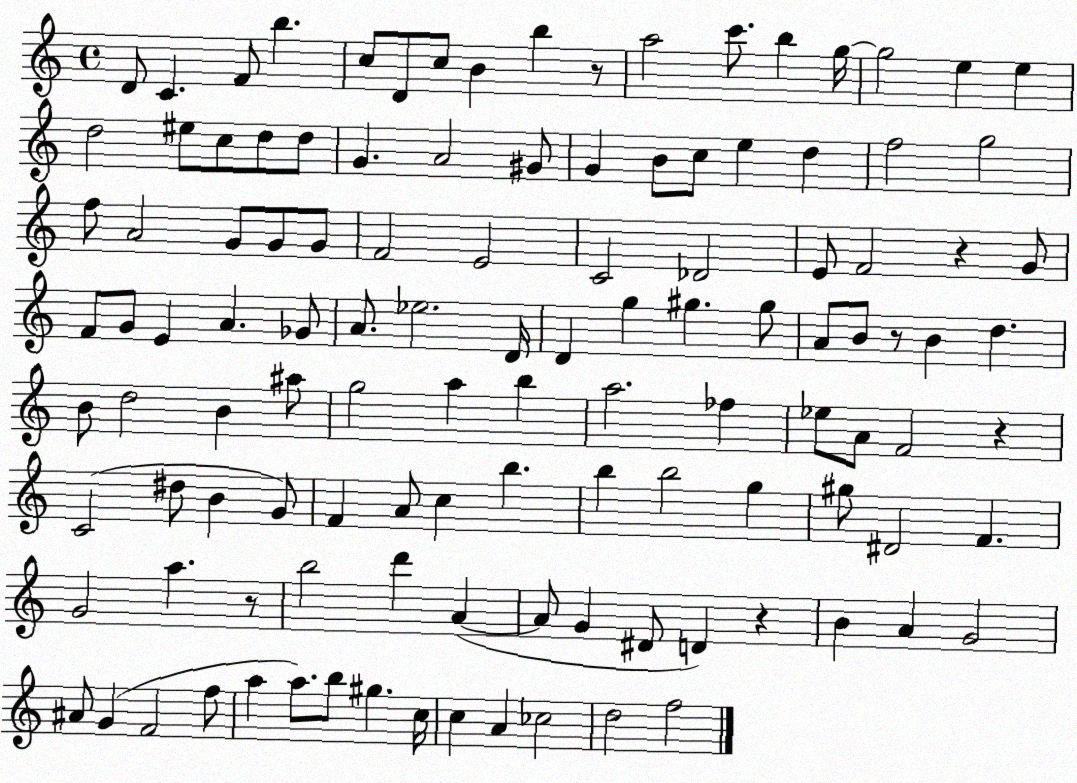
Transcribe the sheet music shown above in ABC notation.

X:1
T:
M:C
L:1/8
K:C
D C3 F b3 | c D c B2 b2 z | a4 c'3/2 b2 g/2- | g4 e2 e2 |
d4 ^e c d d | G3 A4 ^G | G2 B c e2 d2 | f4 g4 |
f A4 G G G | F4 E4 | C4 _D4 | E F4 z2 G |
F G E2 A3 _G | A3/2 _e6 D/2 | D2 g2 ^g3 ^g | A B z B2 d3 |
B d4 B2 ^a | g4 a2 b2 | a6 _f2 | _e A F4 z2 |
(C4 ^d B2 G) | F2 A c2 b3 | b2 b4 g2 | ^g ^D4 F3 |
G4 a3 z | b4 d'2 (A2- | A G2 ^D =D2) z2 | B2 A2 G4 |
^A (G2 F4 f | a2 a3/2) b ^g3 c/2 | c2 A2 _c4 | d4 f4 |]